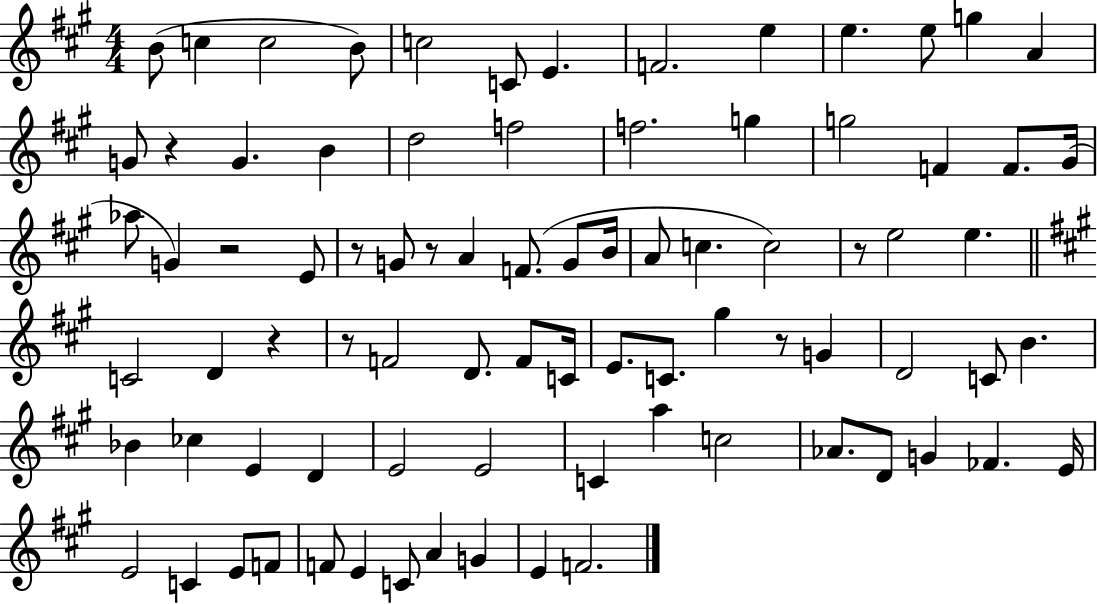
{
  \clef treble
  \numericTimeSignature
  \time 4/4
  \key a \major
  b'8( c''4 c''2 b'8) | c''2 c'8 e'4. | f'2. e''4 | e''4. e''8 g''4 a'4 | \break g'8 r4 g'4. b'4 | d''2 f''2 | f''2. g''4 | g''2 f'4 f'8. gis'16( | \break aes''8 g'4) r2 e'8 | r8 g'8 r8 a'4 f'8.( g'8 b'16 | a'8 c''4. c''2) | r8 e''2 e''4. | \break \bar "||" \break \key a \major c'2 d'4 r4 | r8 f'2 d'8. f'8 c'16 | e'8. c'8. gis''4 r8 g'4 | d'2 c'8 b'4. | \break bes'4 ces''4 e'4 d'4 | e'2 e'2 | c'4 a''4 c''2 | aes'8. d'8 g'4 fes'4. e'16 | \break e'2 c'4 e'8 f'8 | f'8 e'4 c'8 a'4 g'4 | e'4 f'2. | \bar "|."
}